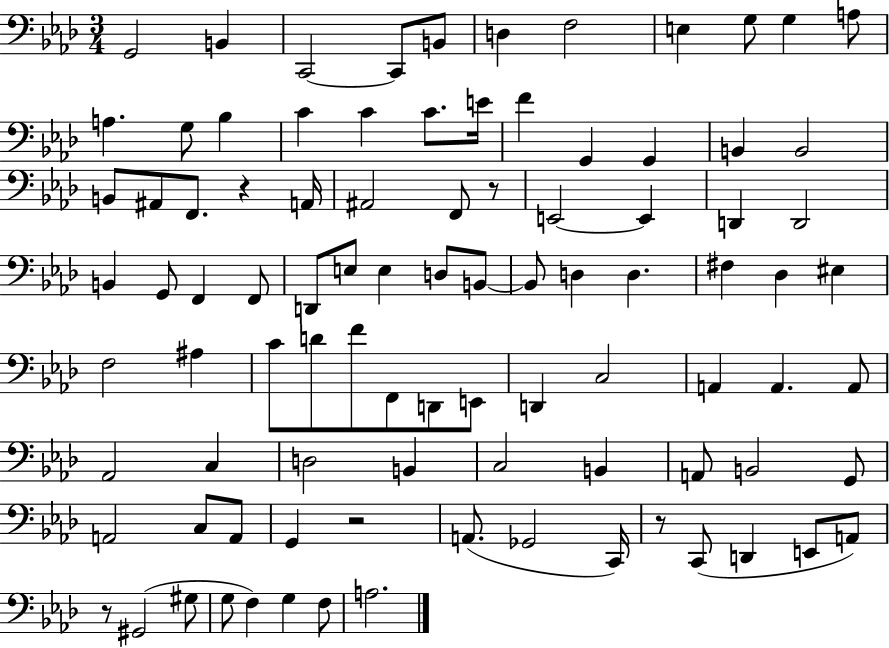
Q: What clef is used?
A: bass